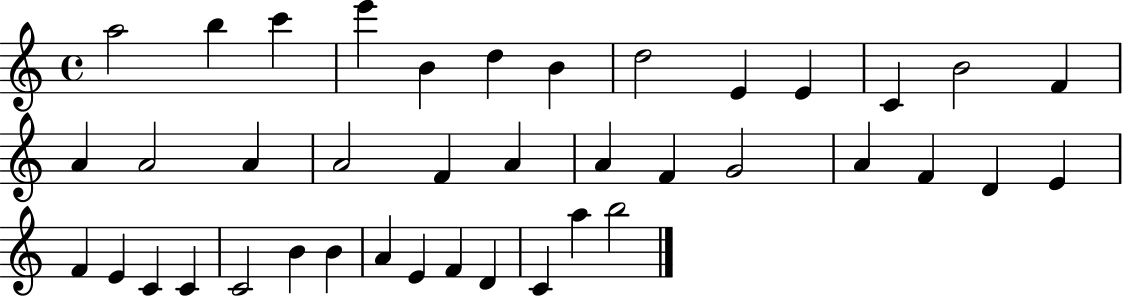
{
  \clef treble
  \time 4/4
  \defaultTimeSignature
  \key c \major
  a''2 b''4 c'''4 | e'''4 b'4 d''4 b'4 | d''2 e'4 e'4 | c'4 b'2 f'4 | \break a'4 a'2 a'4 | a'2 f'4 a'4 | a'4 f'4 g'2 | a'4 f'4 d'4 e'4 | \break f'4 e'4 c'4 c'4 | c'2 b'4 b'4 | a'4 e'4 f'4 d'4 | c'4 a''4 b''2 | \break \bar "|."
}